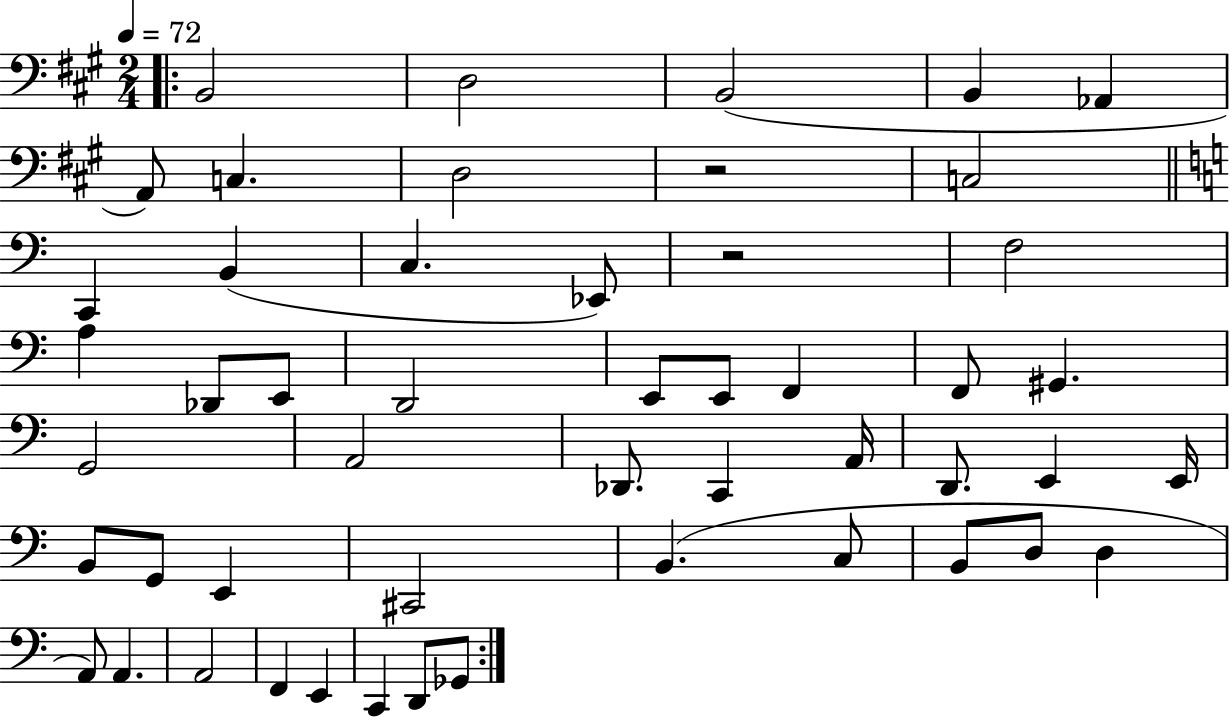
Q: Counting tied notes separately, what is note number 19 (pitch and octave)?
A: E2